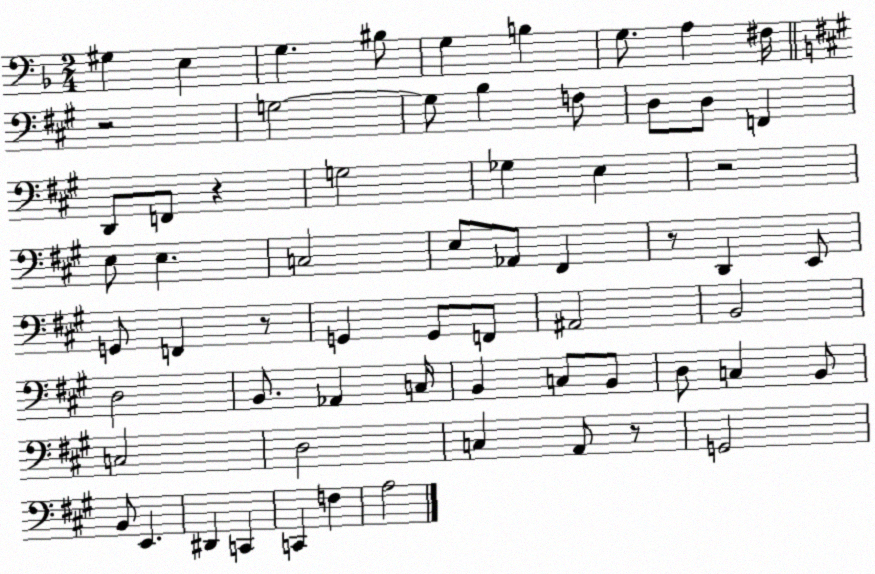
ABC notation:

X:1
T:
M:2/4
L:1/8
K:F clef=bass
^G,2 E,2 | G,3 ^B, | G,2 =B,2 | G,3/2 A,2 ^F,/2 ||
K:A clef=bass
z4 | =G,4- | =G, B,2 =F, | D, D, =F,,2 |
D,, =F,, z2 | =G,4 | _G,2 E,2 | z4 |
E, E,3 | =C,4 | E, _A,, F,,2 | z D,,2 E,, |
=G,, =F,,2 z | =G,,2 =G,, =F,, | ^A,,4 | B,,4 |
D,4 | B,,3/2 _A,,2 =C,/2 | B,,2 =C, B,, | D, =C,2 B,, |
=C,4 | D,4 | =C,2 A,, z | =G,,4 |
B,, E,,3 | ^D,,2 =C,,2 | =C,,2 =F,2 | A,4 |]